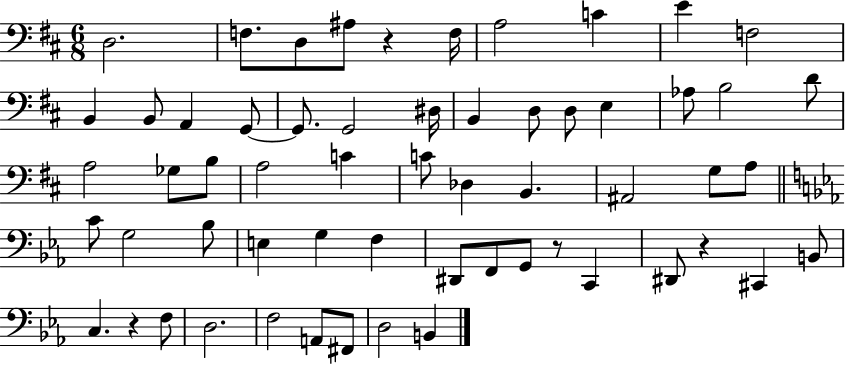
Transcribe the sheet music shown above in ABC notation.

X:1
T:
M:6/8
L:1/8
K:D clef=bass
D,6 | =F,3/2 D, ^A, z2 =F,/2 | A,4 =C2 | E2 =F,4 |
B,,2 B,, A,,2 G,,- | G,,3/2 G,,4 ^D,/2 | B,,2 D, D, E,2 | _A, B,4 D |
A,4 _G, B, | A,4 =C2 | =C _D,2 B,,3 | ^A,,4 G, =A, ||
K:Cm clef=bass
C G,4 B, | =E,2 G,2 F,2 | ^D,, F,, G,, z C,,2 | ^D,, z2 ^C,,2 =B,, |
C,3 z2 F, | D,6 | F,4 =A,, ^F,, | D,4 =B,,2 |]